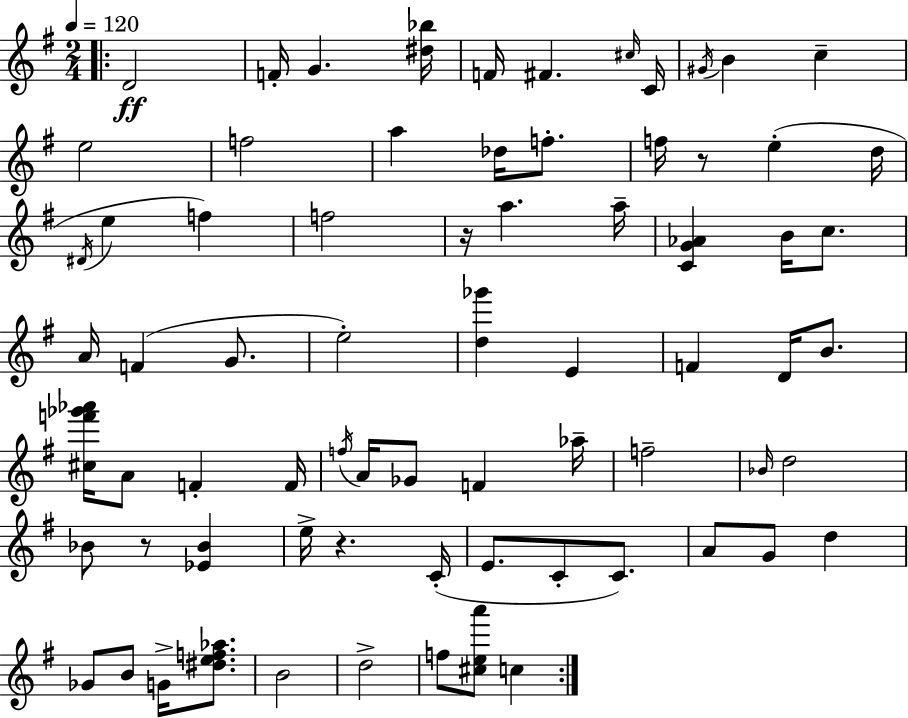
{
  \clef treble
  \numericTimeSignature
  \time 2/4
  \key e \minor
  \tempo 4 = 120
  \repeat volta 2 { \bar ".|:" d'2\ff | f'16-. g'4. <dis'' bes''>16 | f'16 fis'4. \grace { cis''16 } c'16 | \acciaccatura { gis'16 } b'4 c''4-- | \break e''2 | f''2 | a''4 des''16 f''8.-. | f''16 r8 e''4-.( d''16 | \break \acciaccatura { dis'16 } e''4 f''4) | f''2 | r16 a''4. a''16-- | <c' g' aes'>4 b'16 c''8. | \break a'16 f'4( g'8. | e''2-.) | <d'' ges'''>4 e'4 | f'4 d'16 b'8. | \break <cis'' f''' ges''' aes'''>16 a'8 f'4-. f'16 | \acciaccatura { f''16 } a'16 ges'8 f'4 aes''16-- | f''2-- | \grace { bes'16 } d''2 | \break bes'8 r8 <ees' bes'>4 | e''16-> r4. c'16-.( | e'8. c'8-. c'8.) | a'8 g'8 d''4 | \break ges'8 b'8 g'16-> <dis'' e'' f'' aes''>8. | b'2 | d''2-> | f''8 <cis'' e'' a'''>8 c''4 | \break }
}